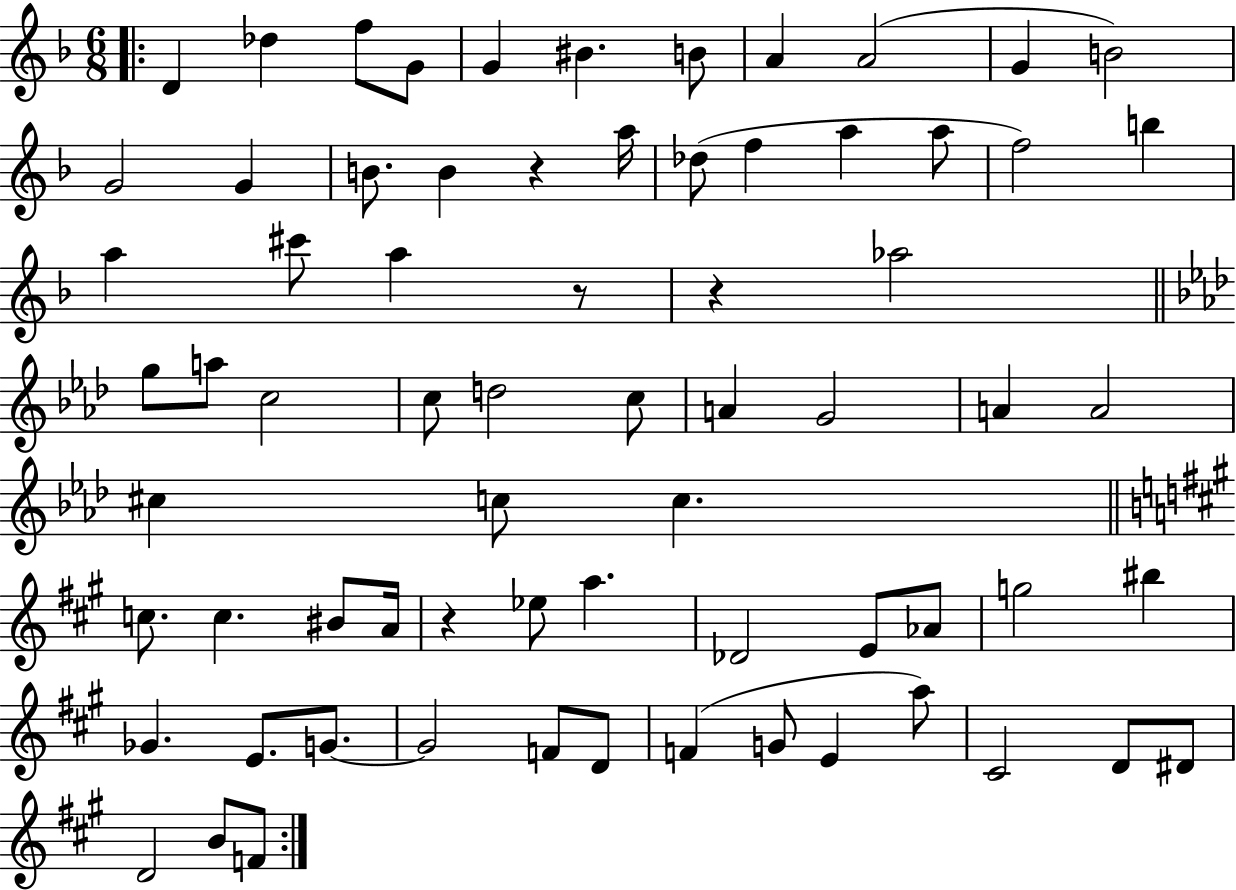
{
  \clef treble
  \numericTimeSignature
  \time 6/8
  \key f \major
  \repeat volta 2 { \bar ".|:" d'4 des''4 f''8 g'8 | g'4 bis'4. b'8 | a'4 a'2( | g'4 b'2) | \break g'2 g'4 | b'8. b'4 r4 a''16 | des''8( f''4 a''4 a''8 | f''2) b''4 | \break a''4 cis'''8 a''4 r8 | r4 aes''2 | \bar "||" \break \key aes \major g''8 a''8 c''2 | c''8 d''2 c''8 | a'4 g'2 | a'4 a'2 | \break cis''4 c''8 c''4. | \bar "||" \break \key a \major c''8. c''4. bis'8 a'16 | r4 ees''8 a''4. | des'2 e'8 aes'8 | g''2 bis''4 | \break ges'4. e'8. g'8.~ | g'2 f'8 d'8 | f'4( g'8 e'4 a''8) | cis'2 d'8 dis'8 | \break d'2 b'8 f'8 | }
}